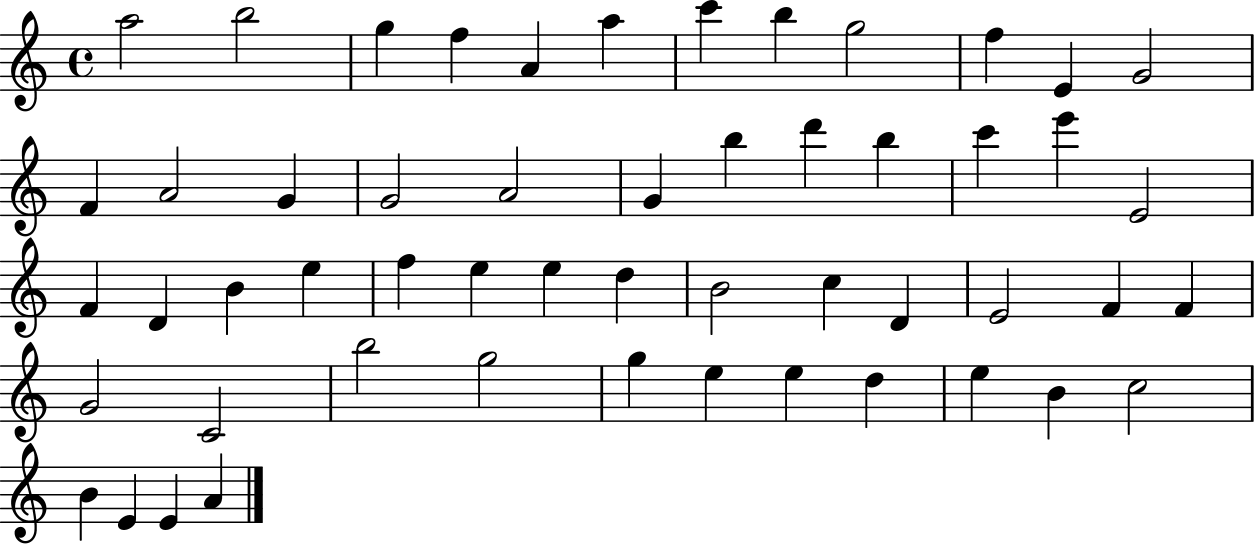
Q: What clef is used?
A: treble